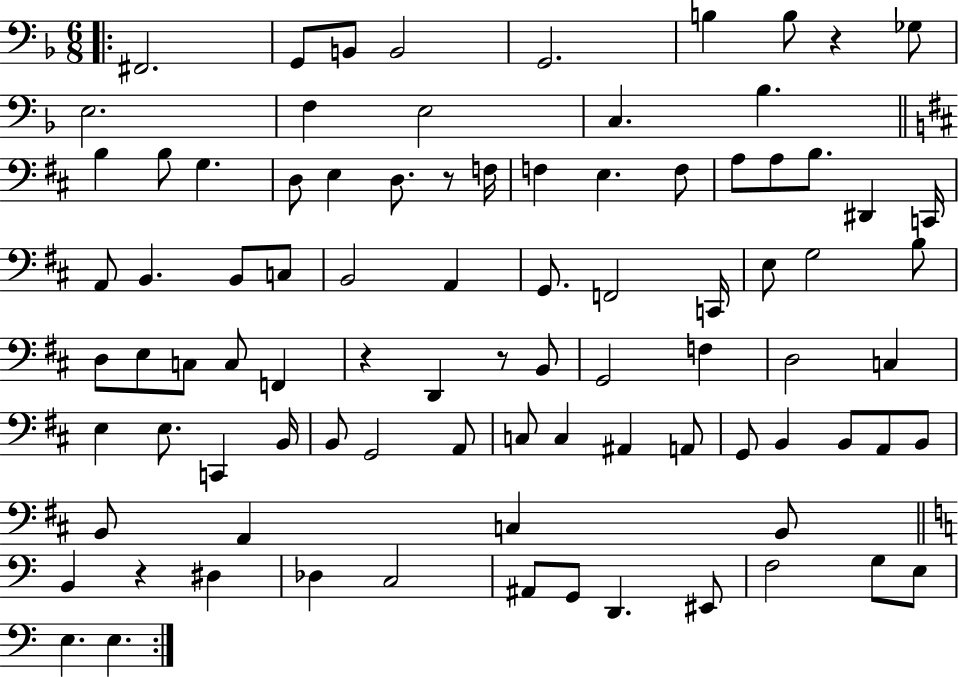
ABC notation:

X:1
T:
M:6/8
L:1/8
K:F clef=bass
|: ^F,,6 | G,, =B,, =B,,4 | G,,6 | =B,2 =B, z2 _G, |
E,6 | F,2 E,4 | C,3 B,3 ||
K:D clef=bass
B,2 B, G,3 | D, E,2 D,3/2 z =F,/2 | =F,2 E,3 =F, | A, A, B,3/2 ^D,,2 =C,,/2 |
A,, B,,3 B,, =C, | B,,4 A,,2 | G,,3/2 =F,,4 =C,,/2 | E, G,4 B, |
D, E, =C, =C, =F,,2 | z2 D,,2 z B,, | G,,4 =F,2 | D,4 =C,2 |
E,2 E,3/2 =C,,2 B,,/2 | B,, G,,4 A,, | =C, =C,2 ^A,,2 =A,, | G,, B,,2 B,, A,, B,, |
B,, A,,2 =C,2 B,, ||
K:Am clef=bass
B,,2 z2 ^D,2 | _D,2 C,4 | ^A,, G,, D,,3 ^E,, | F,4 G, E, |
E,3 E,3 :|